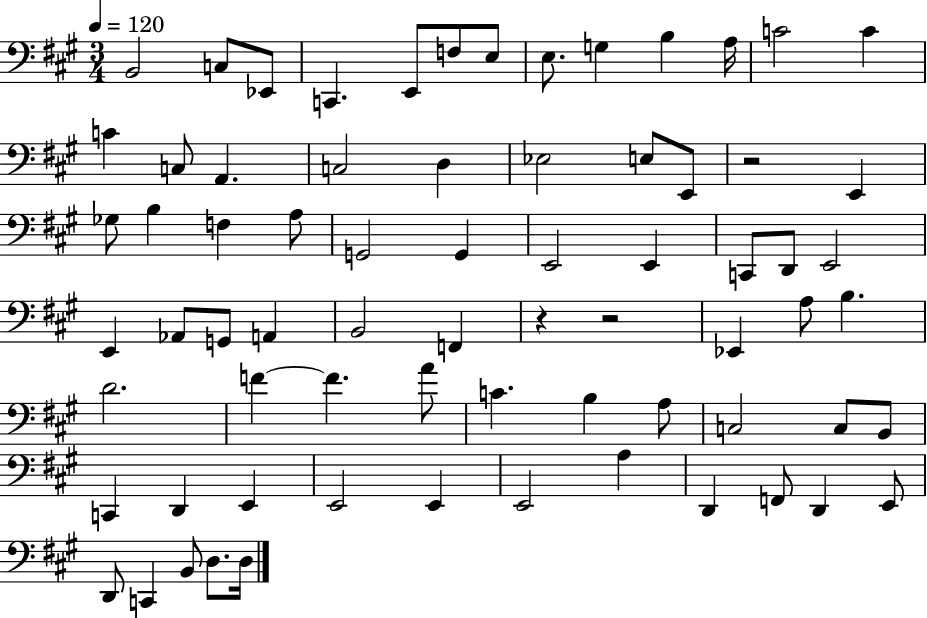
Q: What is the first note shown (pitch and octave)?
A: B2